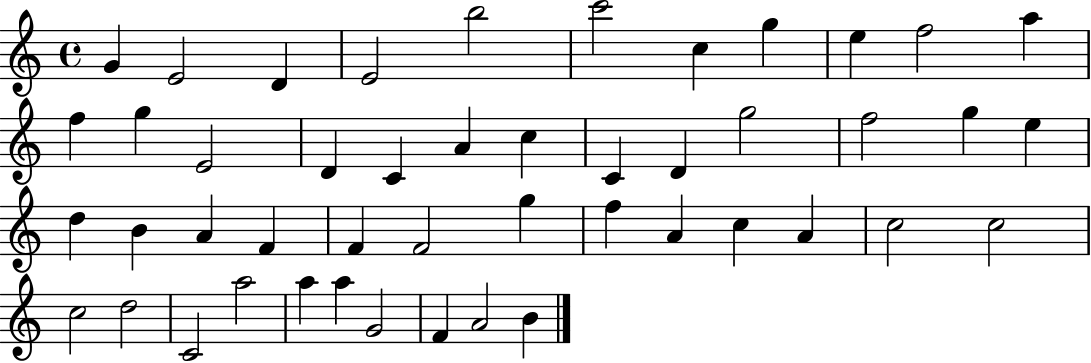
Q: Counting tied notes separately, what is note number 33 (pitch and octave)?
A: A4